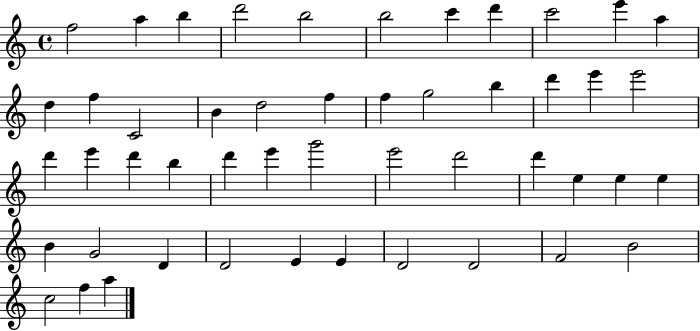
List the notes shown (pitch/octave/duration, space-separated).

F5/h A5/q B5/q D6/h B5/h B5/h C6/q D6/q C6/h E6/q A5/q D5/q F5/q C4/h B4/q D5/h F5/q F5/q G5/h B5/q D6/q E6/q E6/h D6/q E6/q D6/q B5/q D6/q E6/q G6/h E6/h D6/h D6/q E5/q E5/q E5/q B4/q G4/h D4/q D4/h E4/q E4/q D4/h D4/h F4/h B4/h C5/h F5/q A5/q